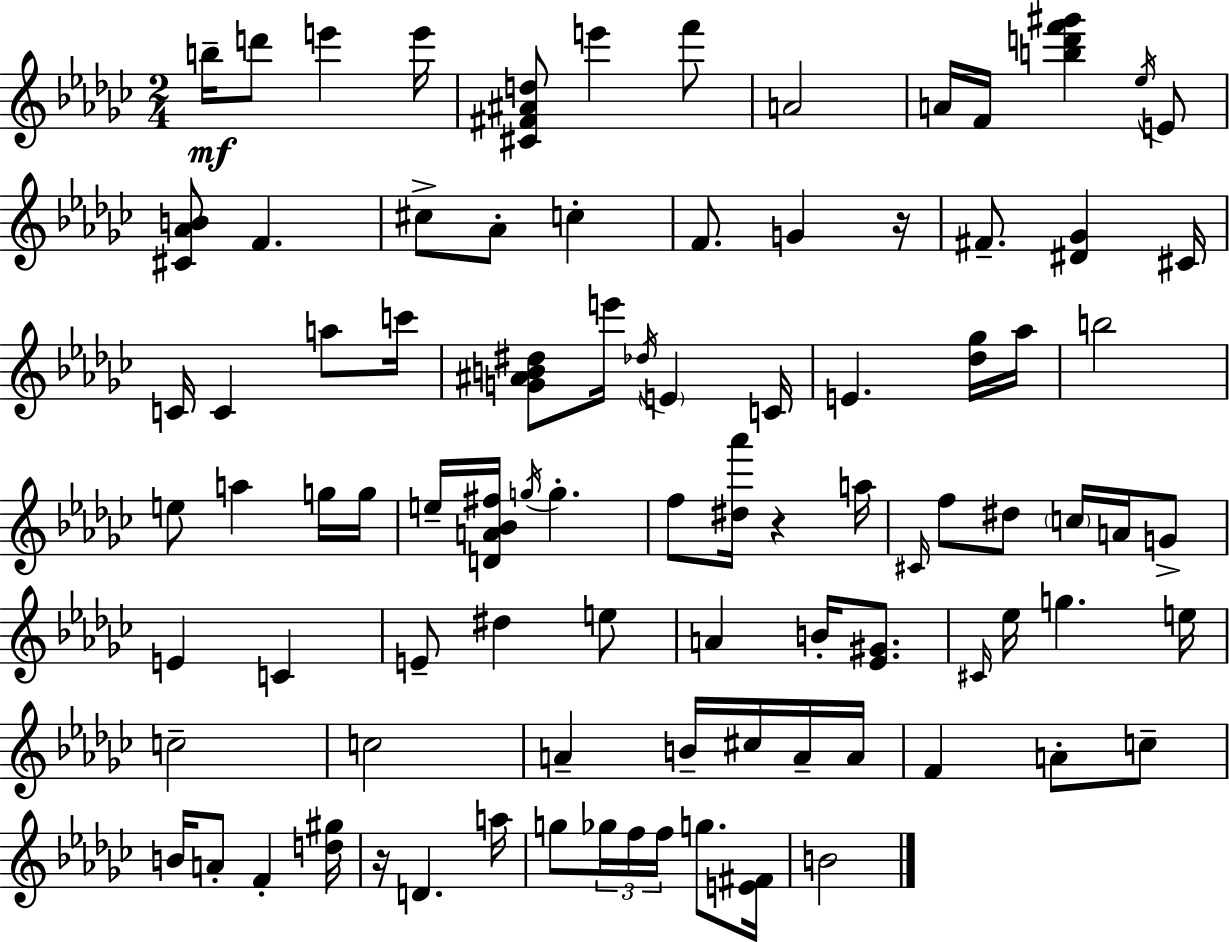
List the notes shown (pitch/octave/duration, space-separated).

B5/s D6/e E6/q E6/s [C#4,F#4,A#4,D5]/e E6/q F6/e A4/h A4/s F4/s [B5,D6,F6,G#6]/q {Eb5/s} E4/e [C#4,Ab4,B4]/e F4/q. C#5/e Ab4/e C5/q F4/e. G4/q R/s F#4/e. [D#4,Gb4]/q C#4/s C4/s C4/q A5/e C6/s [G4,A#4,B4,D#5]/e E6/s {Db5/s} E4/q C4/s E4/q. [Db5,Gb5]/s Ab5/s B5/h E5/e A5/q G5/s G5/s E5/s [D4,A4,Bb4,F#5]/s {G5/s} G5/q. F5/e [D#5,Ab6]/s R/q A5/s {C#4/s} F5/e D#5/e C5/s A4/s G4/e E4/q C4/q E4/e D#5/q E5/e A4/q B4/s [Eb4,G#4]/e. {C#4/s} Eb5/s G5/q. E5/s C5/h C5/h A4/q B4/s C#5/s A4/s A4/s F4/q A4/e C5/e B4/s A4/e F4/q [D5,G#5]/s R/s D4/q. A5/s G5/e 3(Gb5/s F5/s F5/s) G5/e. [E4,F#4]/s B4/h